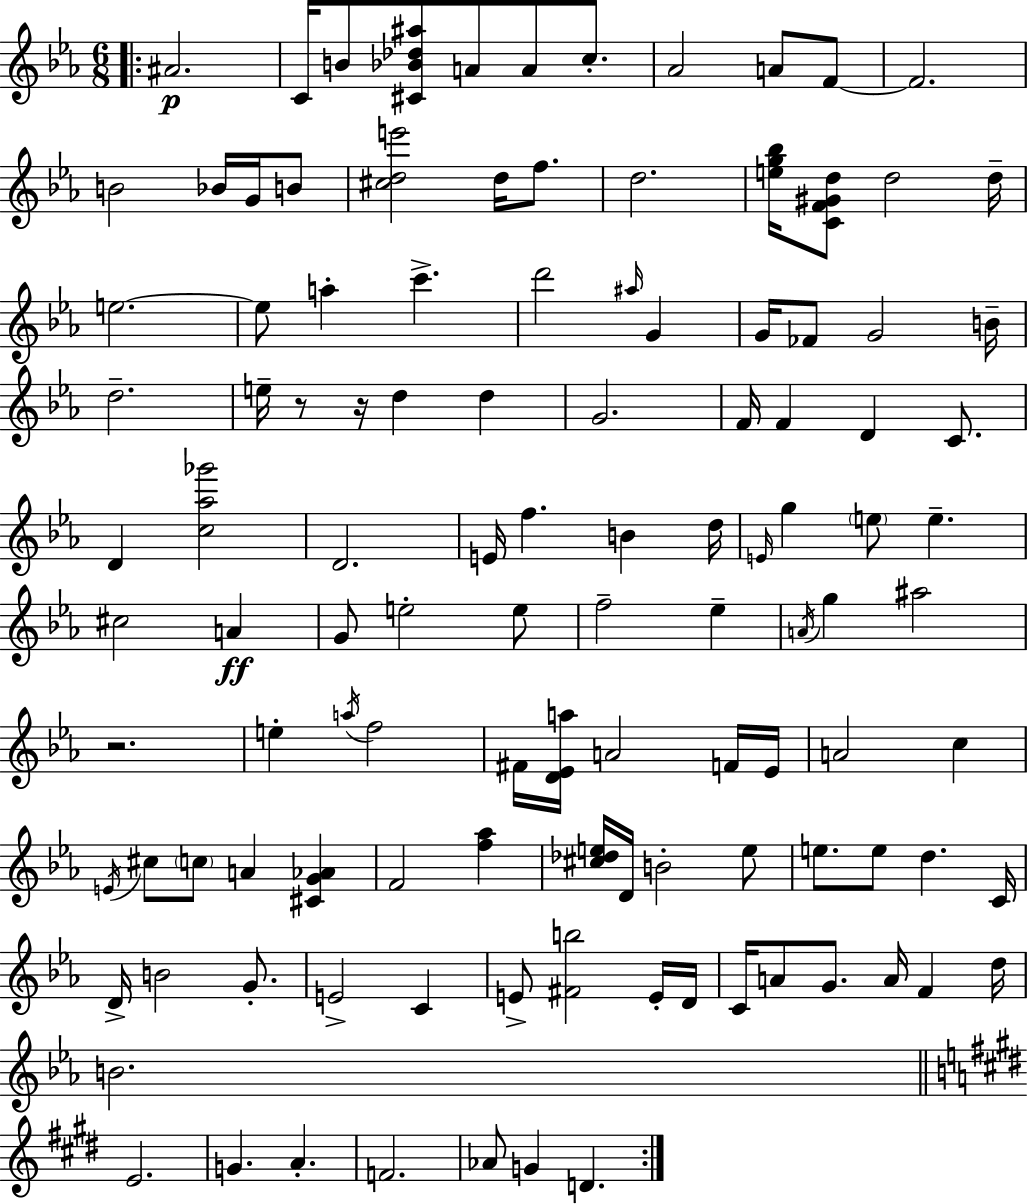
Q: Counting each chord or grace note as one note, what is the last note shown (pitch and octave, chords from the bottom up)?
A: D4